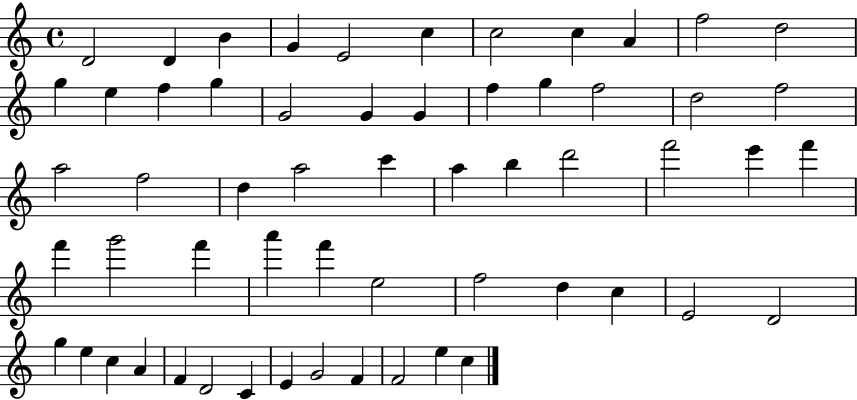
D4/h D4/q B4/q G4/q E4/h C5/q C5/h C5/q A4/q F5/h D5/h G5/q E5/q F5/q G5/q G4/h G4/q G4/q F5/q G5/q F5/h D5/h F5/h A5/h F5/h D5/q A5/h C6/q A5/q B5/q D6/h F6/h E6/q F6/q F6/q G6/h F6/q A6/q F6/q E5/h F5/h D5/q C5/q E4/h D4/h G5/q E5/q C5/q A4/q F4/q D4/h C4/q E4/q G4/h F4/q F4/h E5/q C5/q